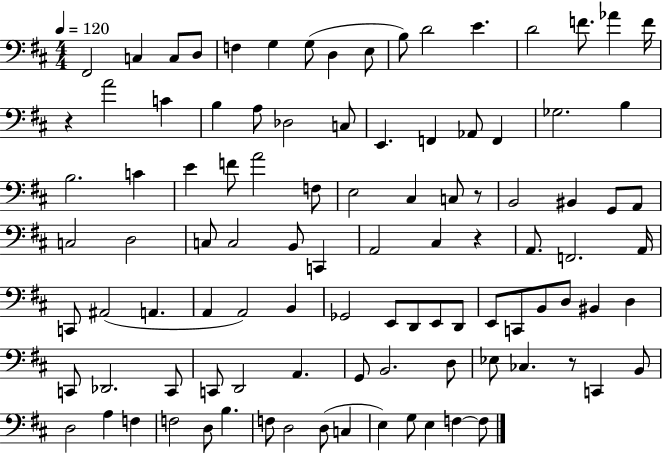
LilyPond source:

{
  \clef bass
  \numericTimeSignature
  \time 4/4
  \key d \major
  \tempo 4 = 120
  fis,2 c4 c8 d8 | f4 g4 g8( d4 e8 | b8) d'2 e'4. | d'2 f'8. aes'4 f'16 | \break r4 a'2 c'4 | b4 a8 des2 c8 | e,4. f,4 aes,8 f,4 | ges2. b4 | \break b2. c'4 | e'4 f'8 a'2 f8 | e2 cis4 c8 r8 | b,2 bis,4 g,8 a,8 | \break c2 d2 | c8 c2 b,8 c,4 | a,2 cis4 r4 | a,8. f,2. a,16 | \break c,8 ais,2( a,4. | a,4 a,2) b,4 | ges,2 e,8 d,8 e,8 d,8 | e,8 c,8 b,8 d8 bis,4 d4 | \break c,8 des,2. c,8 | c,8 d,2 a,4. | g,8 b,2. d8 | ees8 ces4. r8 c,4 b,8 | \break d2 a4 f4 | f2 d8 b4. | f8 d2 d8( c4 | e4) g8 e4 f4~ f8 | \break \bar "|."
}